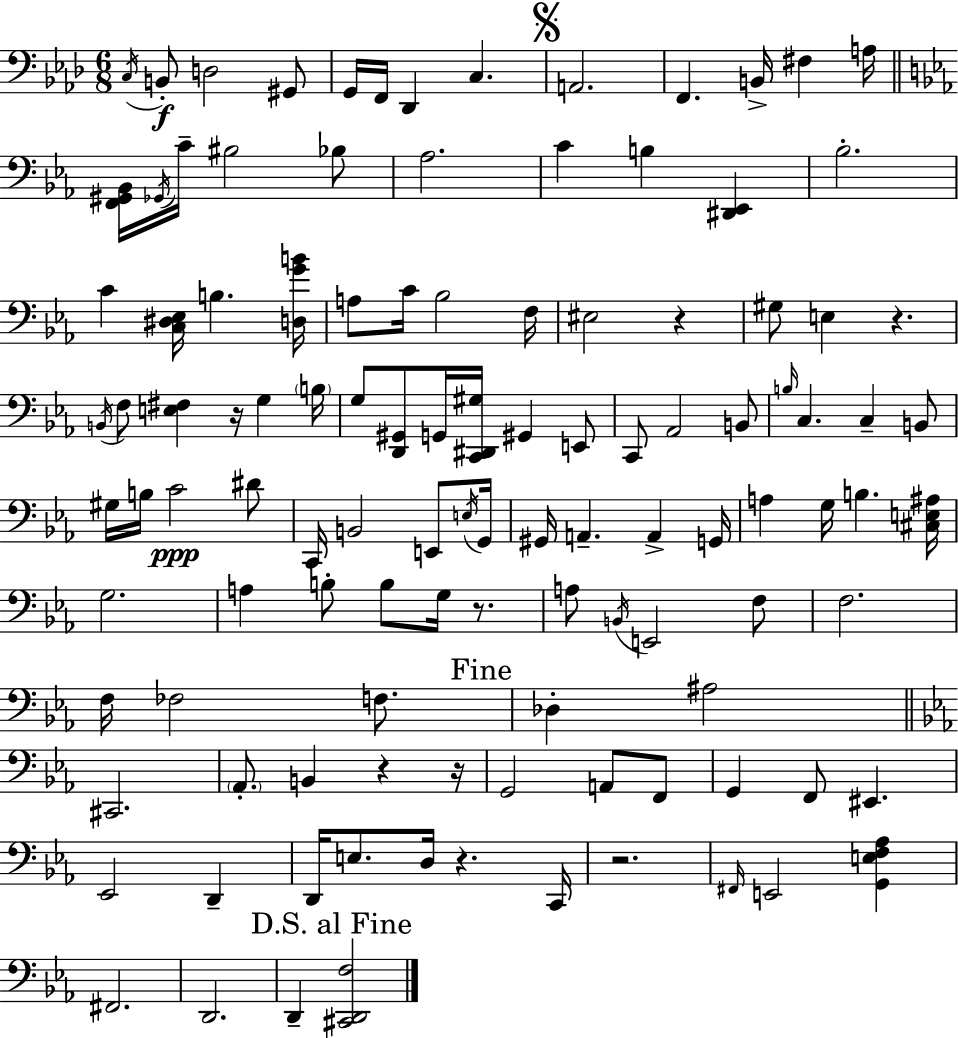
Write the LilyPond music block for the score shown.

{
  \clef bass
  \numericTimeSignature
  \time 6/8
  \key f \minor
  \acciaccatura { c16 }\f b,8-. d2 gis,8 | g,16 f,16 des,4 c4. | \mark \markup { \musicglyph "scripts.segno" } a,2. | f,4. b,16-> fis4 a16 | \break \bar "||" \break \key ees \major <f, gis, bes,>16 \acciaccatura { ges,16 } c'16-- bis2 bes8 | aes2. | c'4 b4 <dis, ees,>4 | bes2.-. | \break c'4 <c dis ees>16 b4. <d g' b'>16 | a8 c'16 bes2 f16 | eis2 r4 | gis8 e4 r4. | \break \acciaccatura { b,16 } f8 <e fis>4 r16 g4 \parenthesize b16 | g8 <d, gis,>8 g,16 <c, dis, gis>16 gis,4 e,8 | c,8 aes,2 b,8 | \grace { b16 } c4. c4-- b,8 | \break gis16 b16 c'2\ppp dis'8 | c,16 b,2 e,8 \acciaccatura { e16 } g,16 | gis,16 a,4.-- a,4-> g,16 | a4 g16 b4. <cis e ais>16 | \break g2. | a4 b8-. b8 g16 r8. | a8 \acciaccatura { b,16 } e,2 f8 | f2. | \break f16 fes2 f8. | \once \override Score.RehearsalMark.break-visibility = #begin-of-line-invisible \once \override Score.RehearsalMark.self-alignment-X = #RIGHT \mark "Fine" des4-. ais2 | \bar "||" \break \key c \minor cis,2. | \parenthesize aes,8.-. b,4 r4 r16 | g,2 a,8 f,8 | g,4 f,8 eis,4. | \break ees,2 d,4-- | d,16 e8. d16 r4. c,16 | r2. | \grace { fis,16 } e,2 <g, e f aes>4 | \break fis,2. | d,2. | d,4-- <cis, d, f>2 | \once \override Score.RehearsalMark.break-visibility = #begin-of-line-invisible \once \override Score.RehearsalMark.self-alignment-X = #RIGHT \mark "D.S. al Fine" \bar "|."
}